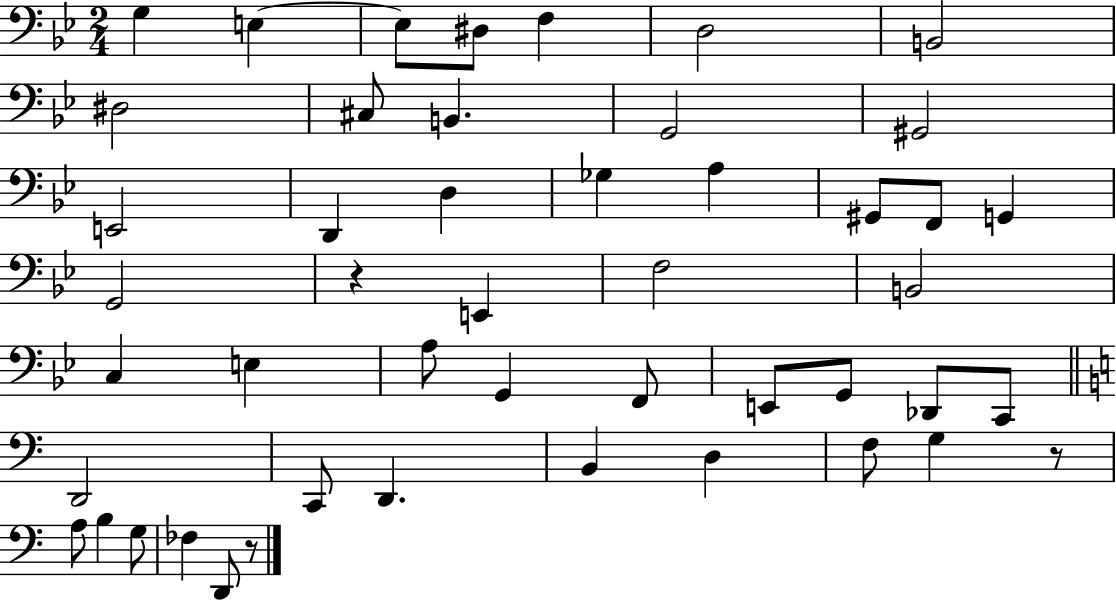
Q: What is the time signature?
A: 2/4